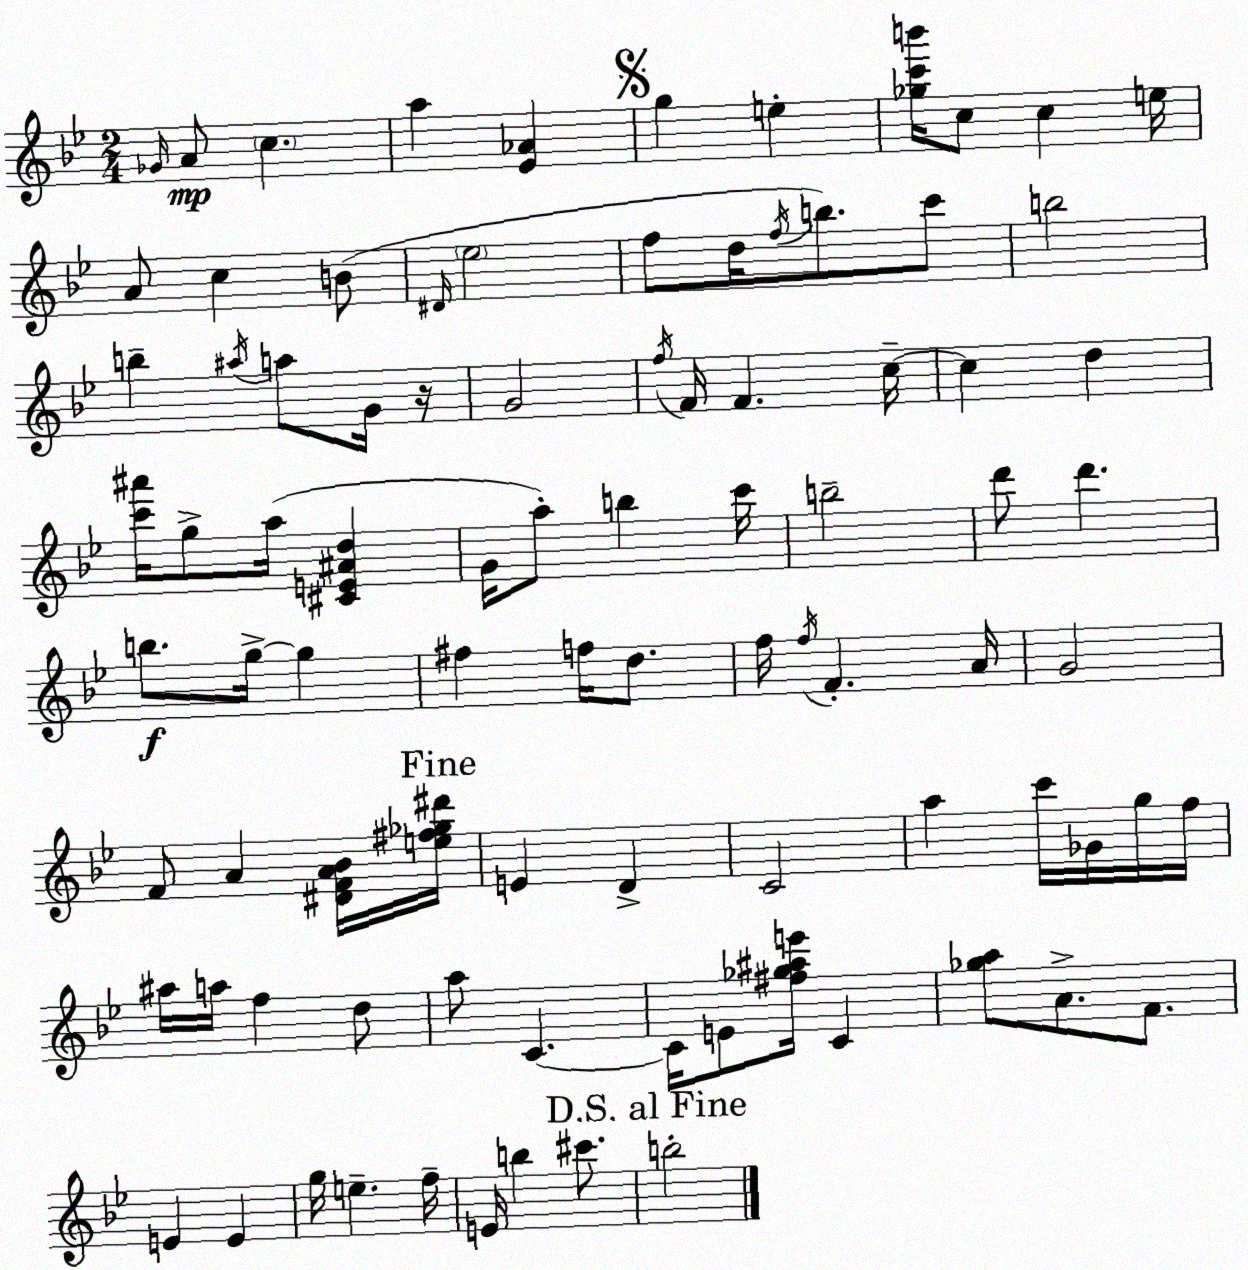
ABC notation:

X:1
T:
M:2/4
L:1/8
K:Gm
{_G/2} !mp!A c3 | a2 [E_A]2 !segno!| g2 .=e2 | [_gc'=b']/2 c c2 =e/2 |
A c2 (=B | {^D/2} e4 | f d/2 {/f/2} =b3/2) c' | =b4 |
!tenuto!=b2 {/^a/2} =a G/2 z/2 | G4 | {/f/2} F/2 F3 !tenuto!c/2- | c2 d2 |
[c'^a']/2 !accent!g (=a/2 [^C=E^Ad]2 | G/2 .a) =b2 c'/2 | !tenuto!=b4 | d' d'3 |
!f!=b3/2 !accent!g/2- g2 | ^f2 =f/2 d3/2 | f/2 {/f/2} .F3 A/2 | G4 |
F A2 [^DFAB]/2 [=e^f_g^d']/2 "^Fine"| =E2 !accent!D2 | C4 | a2 c'/2 _G/2 =g/2 f/2 |
^a/2 =a/2 f2 d | a C3- | C/2 =E [^f_g^a=e']/2 C2 | [_ga] !accent!A3/2 F3/2 |
=E2 =E2 | g/2 !tenuto!=e3 !tenuto!f/2 | =E/2 =b2 ^c'3/2 | .=b4 "^D.S. al Fine"|]